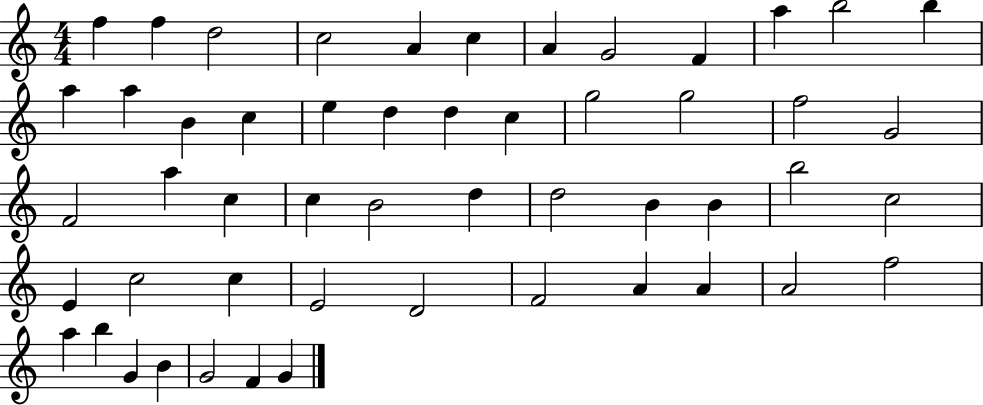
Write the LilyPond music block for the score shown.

{
  \clef treble
  \numericTimeSignature
  \time 4/4
  \key c \major
  f''4 f''4 d''2 | c''2 a'4 c''4 | a'4 g'2 f'4 | a''4 b''2 b''4 | \break a''4 a''4 b'4 c''4 | e''4 d''4 d''4 c''4 | g''2 g''2 | f''2 g'2 | \break f'2 a''4 c''4 | c''4 b'2 d''4 | d''2 b'4 b'4 | b''2 c''2 | \break e'4 c''2 c''4 | e'2 d'2 | f'2 a'4 a'4 | a'2 f''2 | \break a''4 b''4 g'4 b'4 | g'2 f'4 g'4 | \bar "|."
}